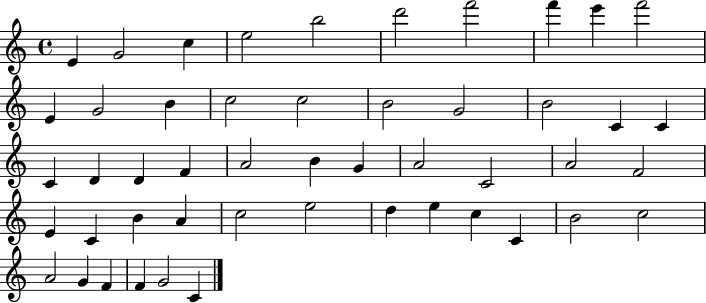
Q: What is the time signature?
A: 4/4